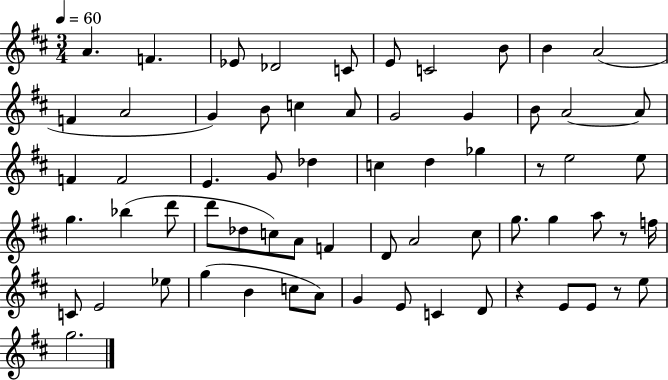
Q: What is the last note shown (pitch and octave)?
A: G5